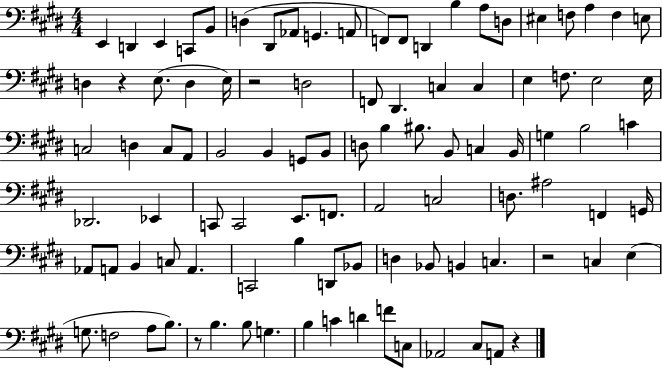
{
  \clef bass
  \numericTimeSignature
  \time 4/4
  \key e \major
  e,4 d,4 e,4 c,8 b,8 | d4( dis,8 aes,8 g,4. a,8 | f,8) f,8 d,4 b4 a8 d8 | eis4 f8 a4 f4 e8 | \break d4 r4 e8.( d4 e16) | r2 d2 | f,8 dis,4. c4 c4 | e4 f8. e2 e16 | \break c2 d4 c8 a,8 | b,2 b,4 g,8 b,8 | d8 b4 bis8. b,8 c4 b,16 | g4 b2 c'4 | \break des,2. ees,4 | c,8 c,2 e,8. f,8. | a,2 c2 | d8. ais2 f,4 g,16 | \break aes,8 a,8 b,4 c8 a,4. | c,2 b4 d,8 bes,8 | d4 bes,8 b,4 c4. | r2 c4 e4( | \break g8. f2 a8 b8.) | r8 b4. b8 g4. | b4 c'4 d'4 f'8 c8 | aes,2 cis8 a,8 r4 | \break \bar "|."
}